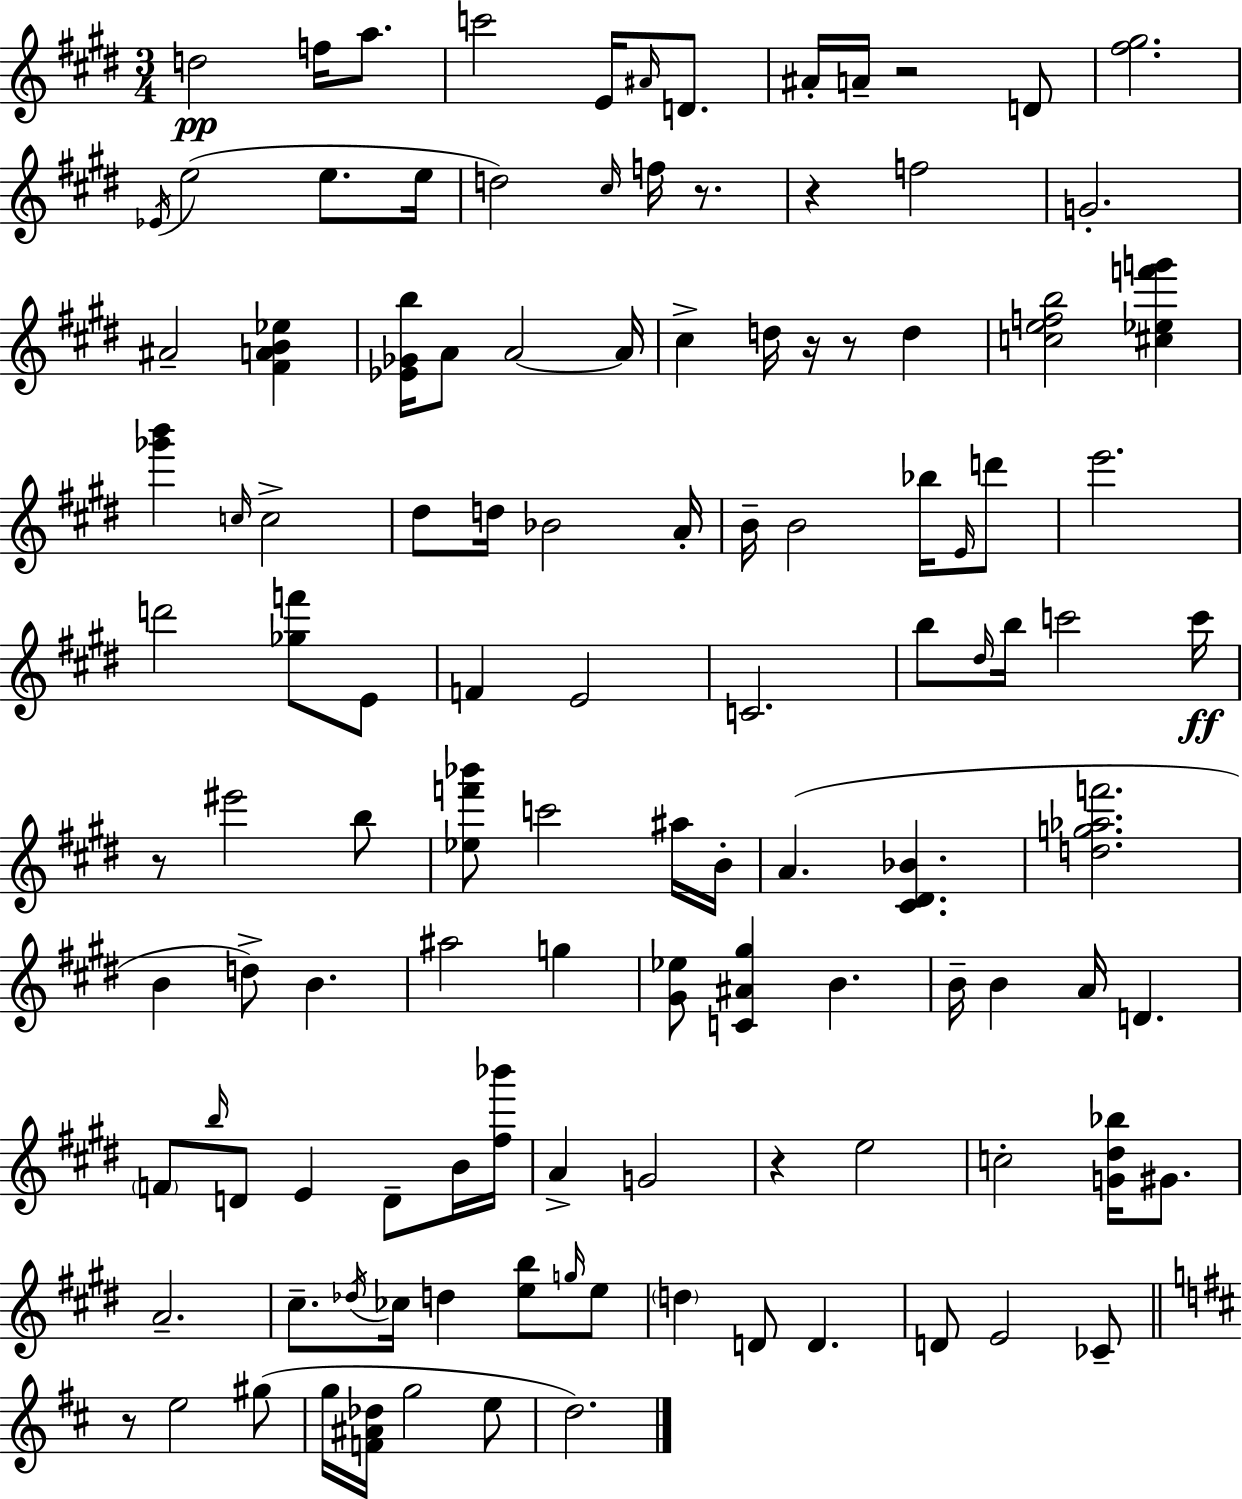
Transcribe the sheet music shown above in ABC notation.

X:1
T:
M:3/4
L:1/8
K:E
!pp!=d4 =f/2 a3/2 | =c'4 E/2 {^A/2} =D3/2 | .^A/2 !tenuto!=A/2 z4 =D | [fg]6 |
{/_E/2} (=e4 =e3/2 =e/2 | =d4) {c/2} =f/2 z3/2 | z2 =f4 | .=G6 |
!tenuto!^A4 [F=AB_e]2 | [_E_Gb]/2 A A4- A/2 | !accent!c2 =d/2 z/2 z =d2 | [=ce=fb]4 [^c_e=f'=g']2 |
[_g'b']2 {=c/2} !accent!=c4 | d =d/2 _B4 .A/2 | !tenuto!B/2 B4 _b/2 {E/2} =d' | e'6 |
=d'4 [_g=f'] E | =F2 E4 | =C6 | b {d/2} b/2 =c'4 !ff!=c'/2 |
z ^e'4 b | [_e=f'_b'] =c'4 ^a/2 .=B/2 | (A3 [CD_B]3 | [=d=g_a=f']6 |
B2 !accent!=d) B3 | ^a4 =g2 | [G_e] [=C^Ag]2 B3 | !tenuto!B/2 B2 A/2 =D3 |
=F {b/2} =D E2 !tenuto!=D B/2 [^f_b']/2 | !accent!A2 =G4 | z2 e4 | .=c4 [=Gd_b]/2 ^G3/2 |
!tenuto!A6 | !tenuto!c3/2 {/_d/2} _c/2 =d2 [eb] {=g/2} e | =d2 =D =D3 | =D E4 !tenuto!_C ||
K:Bm
z e4 (^g | g/2 [=F^A_d]/2 g4 e | d6) |]